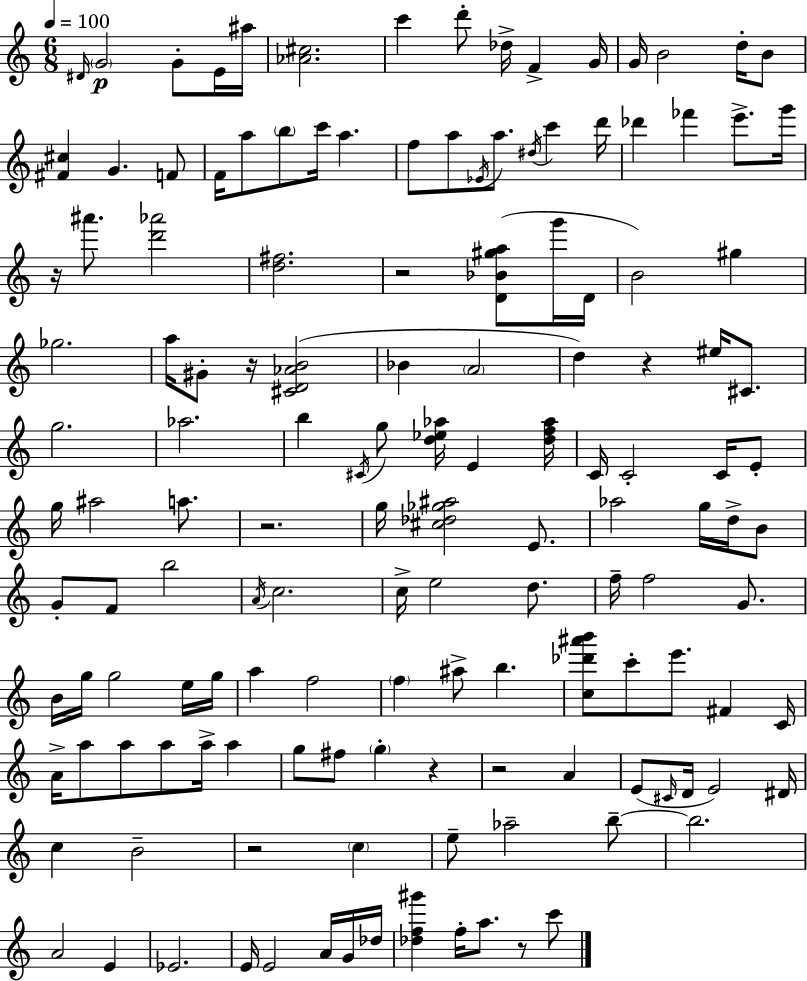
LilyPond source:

{
  \clef treble
  \numericTimeSignature
  \time 6/8
  \key c \major
  \tempo 4 = 100
  \grace { dis'16 }\p \parenthesize g'2 g'8-. e'16 ais''16 | <aes' cis''>2. | c'''4 d'''8-. des''16-> f'4-> g'16 | g'16 b'2 d''16-. b'8 | \break <fis' cis''>4 g'4. f'8 | f'16 a''8 \parenthesize b''8 c'''16 a''4. | f''8 a''8 \acciaccatura { ees'16 } a''8. \acciaccatura { dis''16 } c'''4 d'''16 | des'''4 fes'''4 e'''8.-> g'''16 | \break r16 ais'''8. <d''' aes'''>2 | <d'' fis''>2. | r2 <d' bes' gis'' a''>8( g'''16 d'16 | b'2) gis''4 | \break ges''2. | a''16 gis'8-. r16 <cis' d' aes' b'>2( | bes'4 \parenthesize a'2 | d''4) r4 eis''16 cis'8. | \break g''2. | aes''2. | b''4 \acciaccatura { cis'16 } g''8 <d'' ees'' aes''>16 e'4 <d'' f'' aes''>16 | c'16 c'2-. c'16 e'8-. | \break g''16 ais''2 a''8. | r2. | g''16 <cis'' des'' ges'' ais''>2 e'8. | aes''2 g''16 d''16-> b'8 | \break g'8-. f'8 b''2 | \acciaccatura { a'16 } c''2. | c''16-> e''2 d''8. | f''16-- f''2 g'8. | \break b'16 g''16 g''2 e''16 g''16 | a''4 f''2 | \parenthesize f''4 ais''8-> b''4. | <c'' des''' ais''' b'''>8 c'''8-. e'''8. fis'4 c'16 | \break a'16-> a''8 a''8 a''8 a''16-> a''4 | g''8 fis''8 \parenthesize g''4-. r4 | r2 a'4 | e'8( \grace { cis'16 } d'16 e'2) dis'16 | \break c''4 b'2-- | r2 \parenthesize c''4 | e''8-- aes''2-- b''8--~ | b''2. | \break a'2 e'4 | ees'2. | e'16 e'2 a'16 g'16 des''16 | <des'' f'' gis'''>4 f''16-. a''8. r8 c'''8 | \break \bar "|."
}